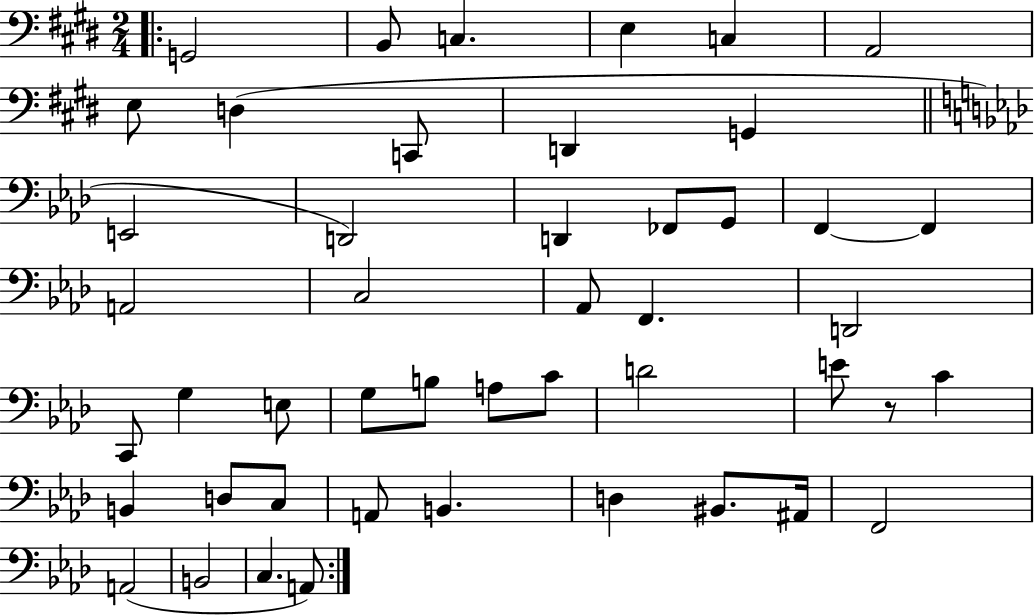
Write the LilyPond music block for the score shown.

{
  \clef bass
  \numericTimeSignature
  \time 2/4
  \key e \major
  \repeat volta 2 { \bar ".|:" g,2 | b,8 c4. | e4 c4 | a,2 | \break e8 d4( c,8 | d,4 g,4 | \bar "||" \break \key f \minor e,2 | d,2) | d,4 fes,8 g,8 | f,4~ f,4 | \break a,2 | c2 | aes,8 f,4. | d,2 | \break c,8 g4 e8 | g8 b8 a8 c'8 | d'2 | e'8 r8 c'4 | \break b,4 d8 c8 | a,8 b,4. | d4 bis,8. ais,16 | f,2 | \break a,2( | b,2 | c4. a,8) | }
}